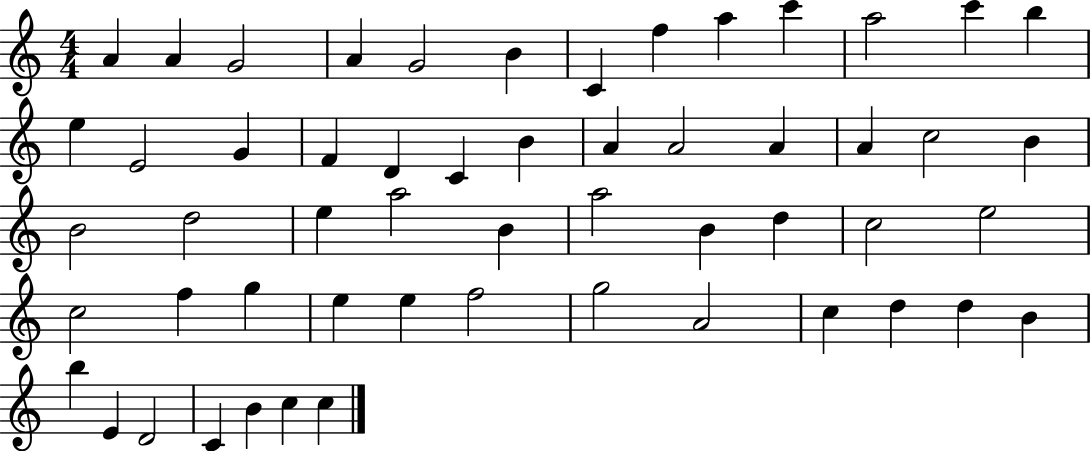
X:1
T:
M:4/4
L:1/8
K:C
A2 A2 G4 | A2 G4 B2 | C2 f2 a2 c'2 | a4 c'2 b2 |
e2 E4 G2 | F2 D2 C2 B2 | A2 A4 A2 | A2 c4 B2 |
B4 d4 | e2 a4 B2 | a4 B2 d2 | c4 e4 |
c4 f2 g2 | e2 e2 f4 | g4 A4 | c2 d2 d2 B2 |
b2 E2 D4 | C2 B2 c2 c2 |]